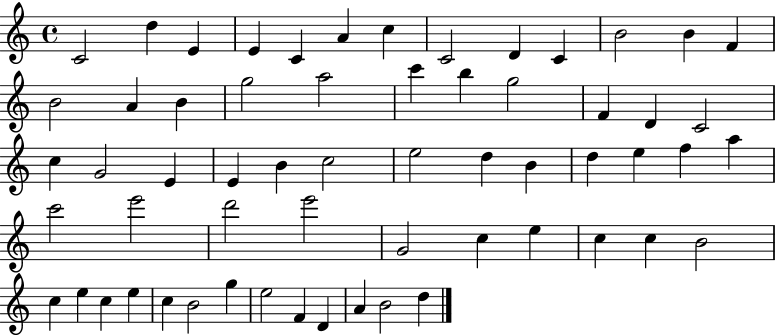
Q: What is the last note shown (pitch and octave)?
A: D5